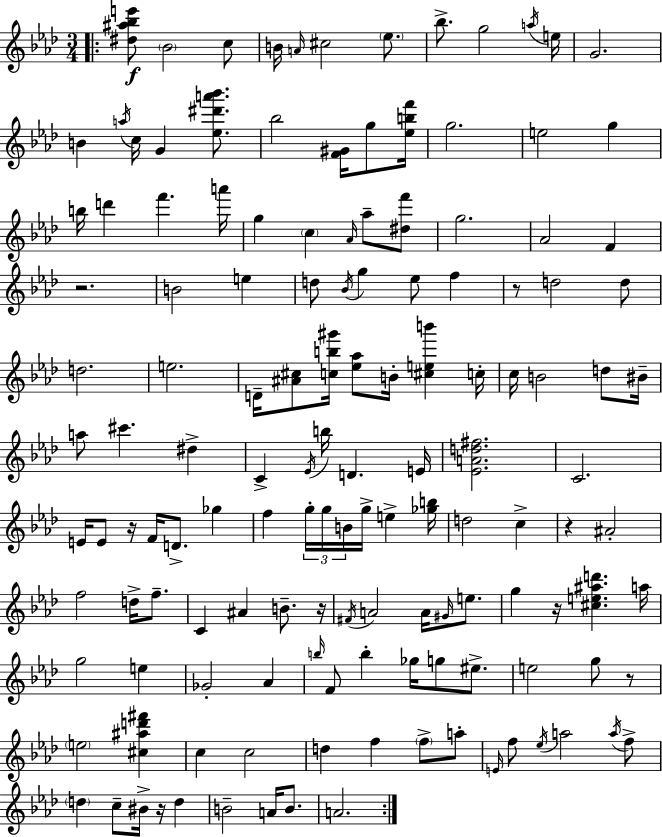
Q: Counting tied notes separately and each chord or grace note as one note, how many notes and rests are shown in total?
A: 139